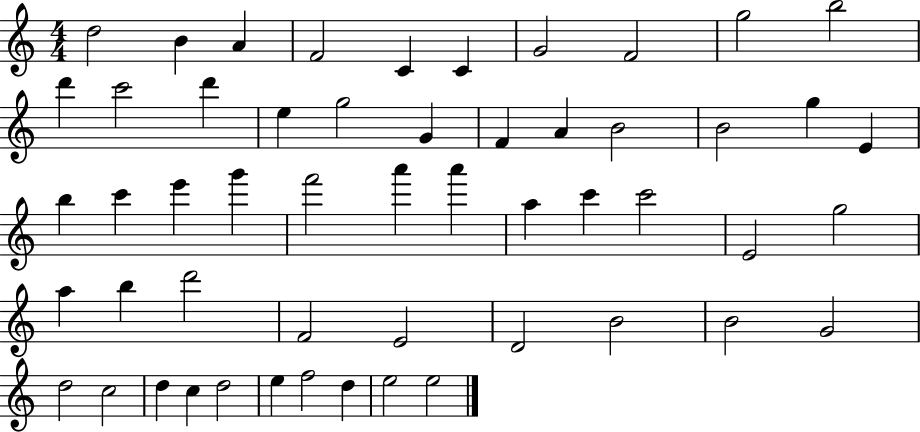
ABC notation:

X:1
T:
M:4/4
L:1/8
K:C
d4 B2 A2 | F4 C2 C2 | G4 F4 | g4 b4 |
d'2 c'4 d'2 | e2 g4 G2 | F2 A2 B4 | B4 g2 E2 |
b2 c'2 e'2 g'2 | f'4 a'2 a'2 | a2 c'2 c'4 | E4 g4 |
a2 b2 d'4 | F4 E4 | D4 B4 | B4 G4 |
d4 c4 | d2 c2 d4 | e2 f4 d2 | e4 e4 |]